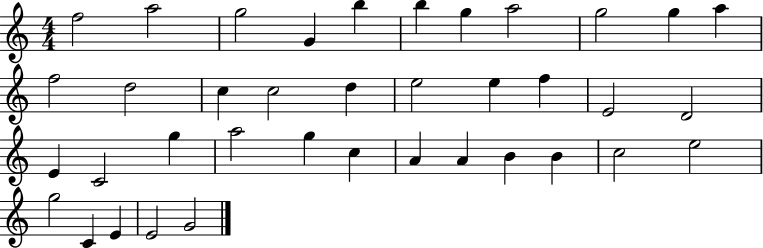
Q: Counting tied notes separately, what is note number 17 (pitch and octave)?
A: E5